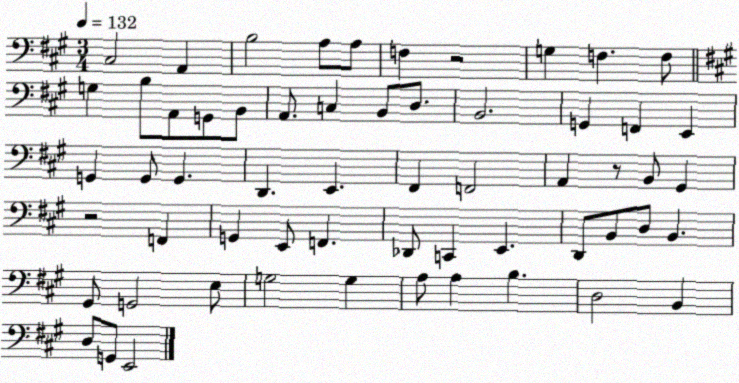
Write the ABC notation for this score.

X:1
T:
M:3/4
L:1/8
Q:1/4=132
K:A clef=bass
C,4 A,,2 | B,4 A, A, | =F,2 z4 | =G,2 =F,3 =F, ||
K:A clef=bass
=G,2 B, A,, =G,, B,, | A,,3/2 =C,2 B,, D,3/2 | B,,6 | =G,,2 =F,,2 E,,2 |
=G,,2 =G,, =G,,3 | D,,3 E,,3 | F,,2 =F,,4 | A,,2 z B,, G,,2 |
z4 =F,,2 | =G,,2 E,, =F,,3 | _D,, =C,,2 E,,3 | D,, B,, D, B,,3 |
G,, =G,,4 E, | =G,4 =G,2 | A, A,2 B,3 | D,4 B,,2 |
D, =G,, E,,4 |]